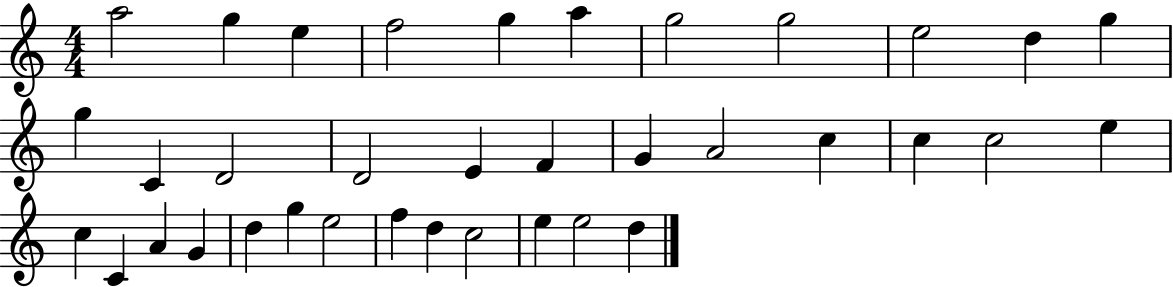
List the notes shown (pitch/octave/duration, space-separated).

A5/h G5/q E5/q F5/h G5/q A5/q G5/h G5/h E5/h D5/q G5/q G5/q C4/q D4/h D4/h E4/q F4/q G4/q A4/h C5/q C5/q C5/h E5/q C5/q C4/q A4/q G4/q D5/q G5/q E5/h F5/q D5/q C5/h E5/q E5/h D5/q